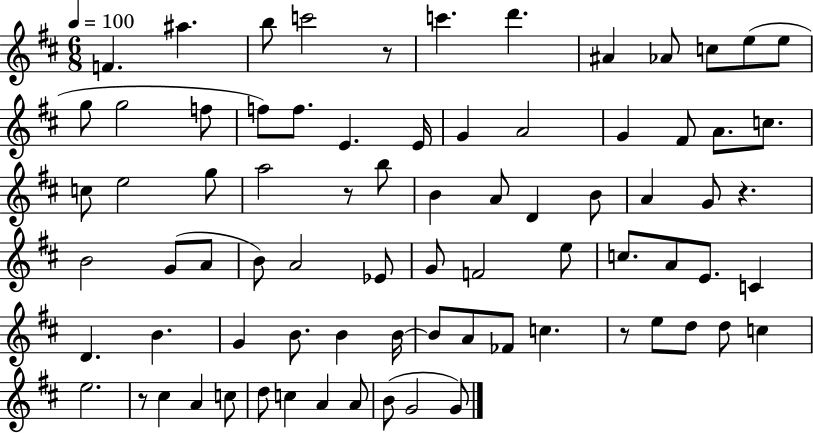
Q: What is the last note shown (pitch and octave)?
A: G4